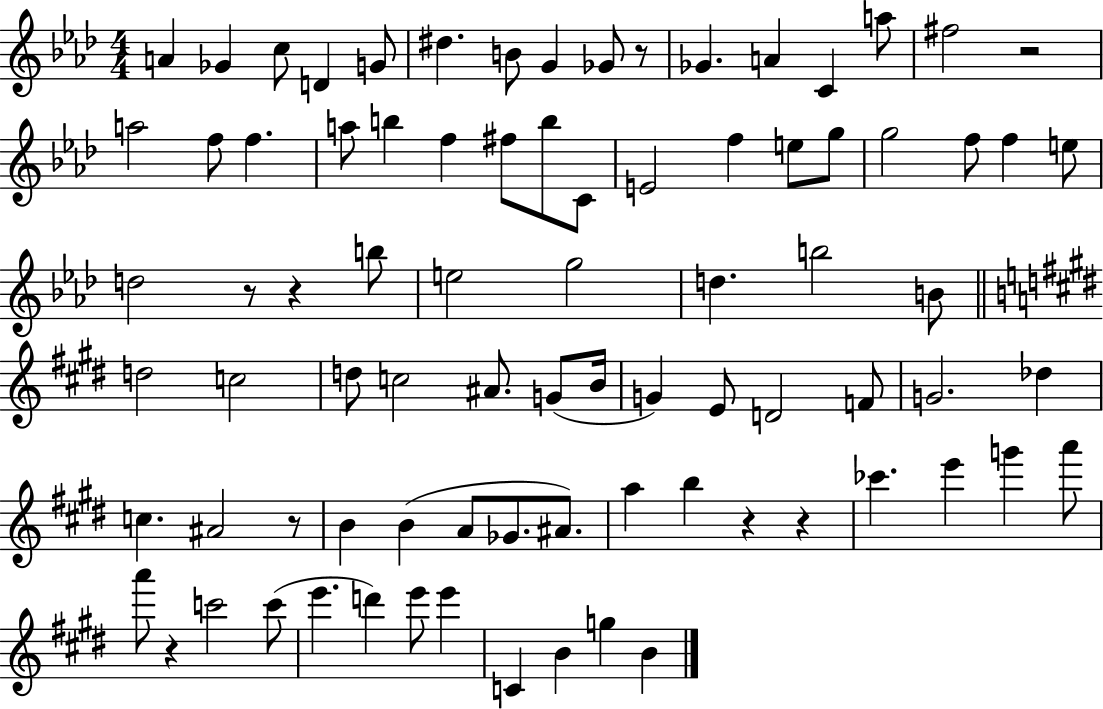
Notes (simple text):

A4/q Gb4/q C5/e D4/q G4/e D#5/q. B4/e G4/q Gb4/e R/e Gb4/q. A4/q C4/q A5/e F#5/h R/h A5/h F5/e F5/q. A5/e B5/q F5/q F#5/e B5/e C4/e E4/h F5/q E5/e G5/e G5/h F5/e F5/q E5/e D5/h R/e R/q B5/e E5/h G5/h D5/q. B5/h B4/e D5/h C5/h D5/e C5/h A#4/e. G4/e B4/s G4/q E4/e D4/h F4/e G4/h. Db5/q C5/q. A#4/h R/e B4/q B4/q A4/e Gb4/e. A#4/e. A5/q B5/q R/q R/q Cb6/q. E6/q G6/q A6/e A6/e R/q C6/h C6/e E6/q. D6/q E6/e E6/q C4/q B4/q G5/q B4/q